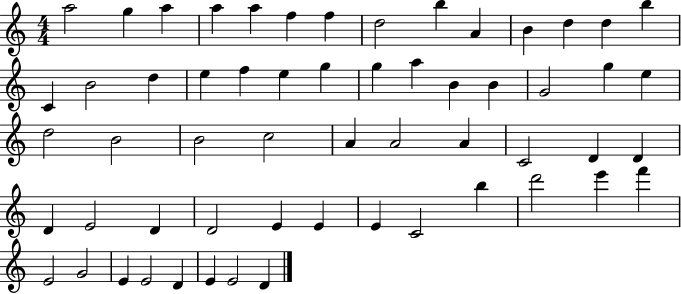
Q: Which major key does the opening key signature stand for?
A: C major